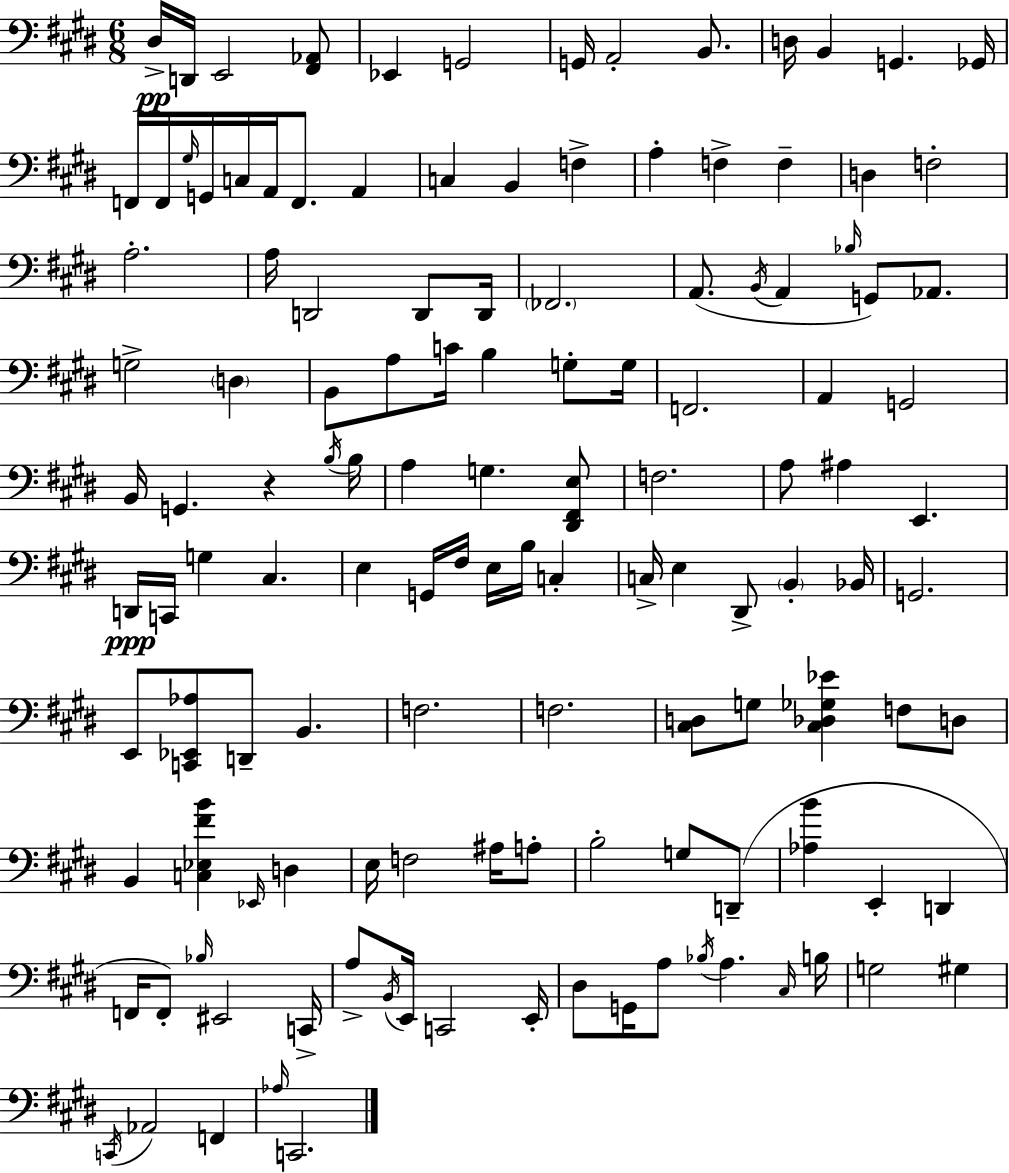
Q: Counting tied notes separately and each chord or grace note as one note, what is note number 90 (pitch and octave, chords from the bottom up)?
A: D3